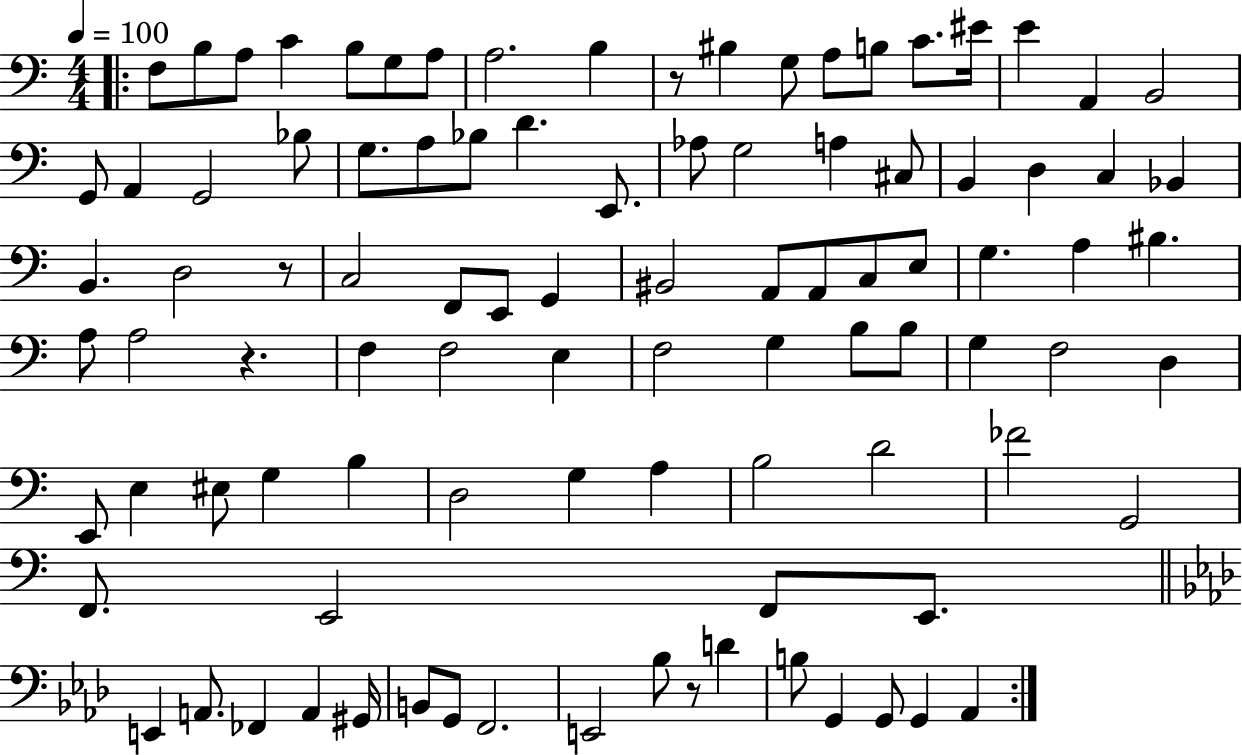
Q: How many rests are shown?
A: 4